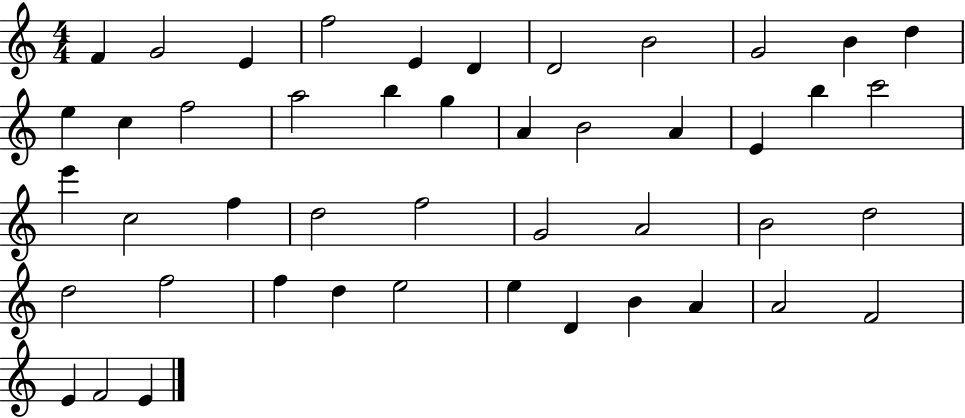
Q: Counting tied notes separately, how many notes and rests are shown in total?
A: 46